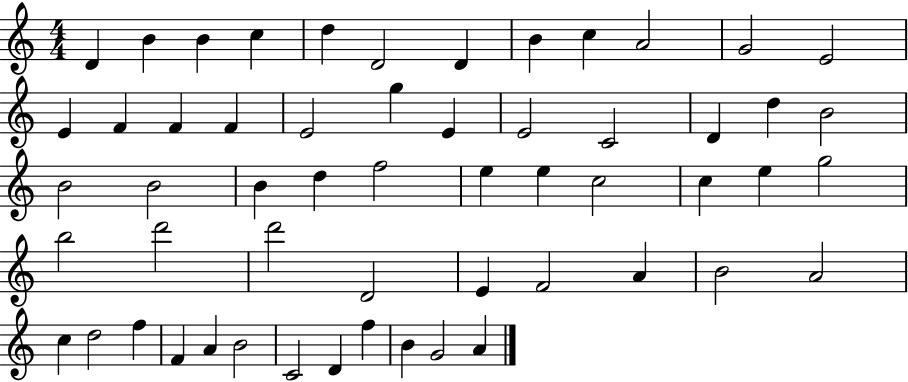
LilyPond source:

{
  \clef treble
  \numericTimeSignature
  \time 4/4
  \key c \major
  d'4 b'4 b'4 c''4 | d''4 d'2 d'4 | b'4 c''4 a'2 | g'2 e'2 | \break e'4 f'4 f'4 f'4 | e'2 g''4 e'4 | e'2 c'2 | d'4 d''4 b'2 | \break b'2 b'2 | b'4 d''4 f''2 | e''4 e''4 c''2 | c''4 e''4 g''2 | \break b''2 d'''2 | d'''2 d'2 | e'4 f'2 a'4 | b'2 a'2 | \break c''4 d''2 f''4 | f'4 a'4 b'2 | c'2 d'4 f''4 | b'4 g'2 a'4 | \break \bar "|."
}